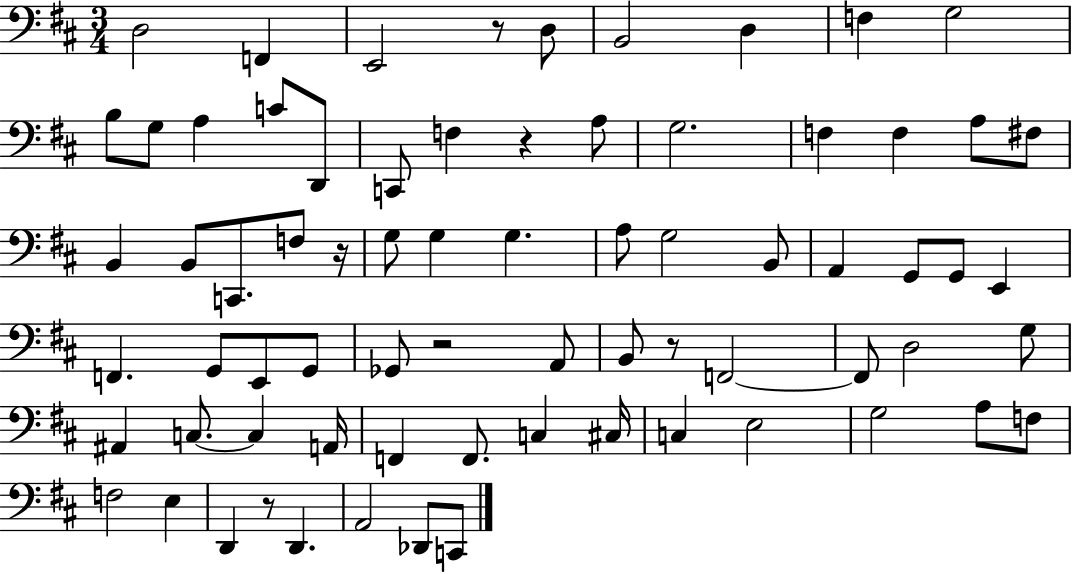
X:1
T:
M:3/4
L:1/8
K:D clef=bass
D,4 =F,,2 | E,,4 z D, | B,,4 D,2 | =F,2 G,4 |
B, G, A,2 =C D,, | =C,, =F,2 z2 A, | G,6 | =F,2 =F,2 A, ^F, |
B,,2 B,, =C,,3/2 =F, z/2 | G, G,2 G,3 | A, G,4 B,, | A,,2 G,, G,, E,,2 |
=F,,3 G,, E,, G,, | _G,, z4 A,, | B,, z =F,,4- | =F,, D,4 G, |
^A,,2 =C,3/2- =C,2 =A,,/2 | =F,,2 =F,,3/2 =C,2 ^C,/2 | =C,2 E,4 | G,4 A, =F, |
=F,4 E,2 | D,,2 z D,,3 | A,,4 _D,, =C,, |]